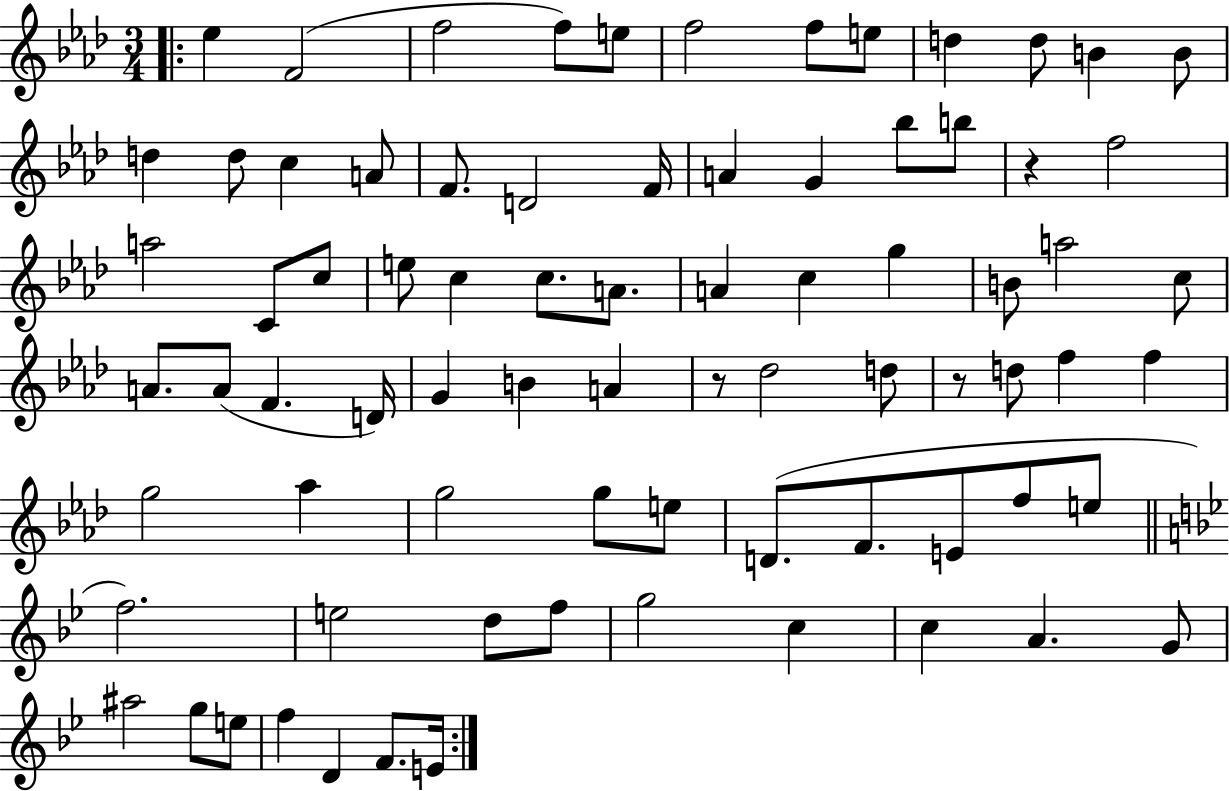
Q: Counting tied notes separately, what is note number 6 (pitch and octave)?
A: F5